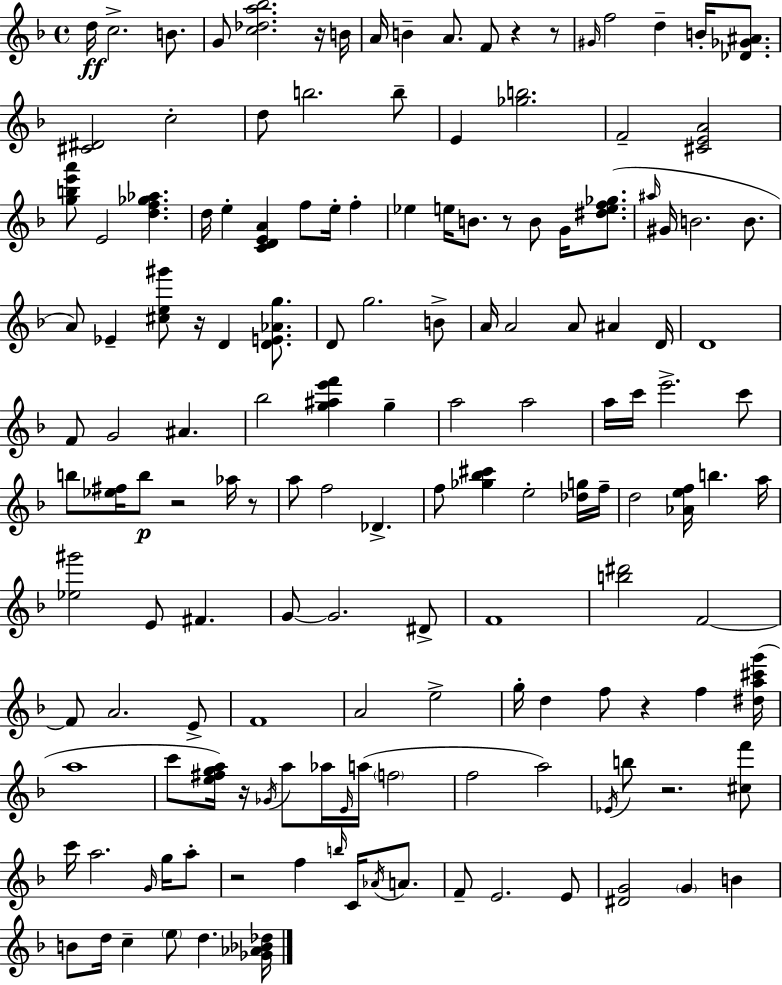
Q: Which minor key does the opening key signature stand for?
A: D minor